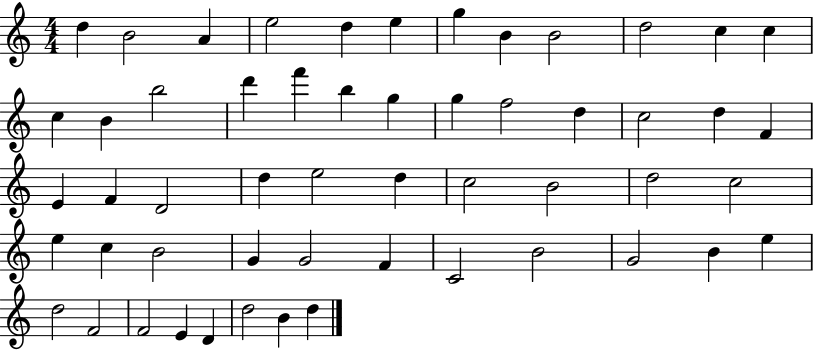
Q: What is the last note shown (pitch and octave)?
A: D5